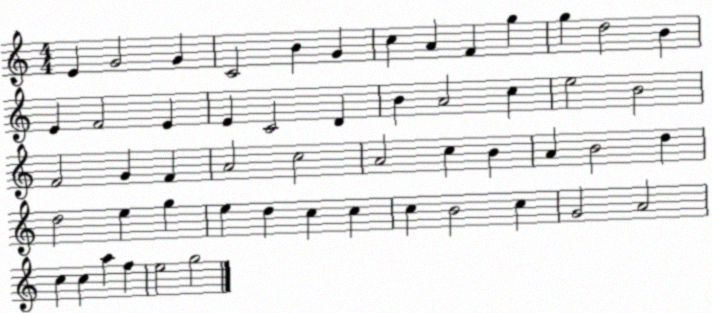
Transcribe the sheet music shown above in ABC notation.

X:1
T:
M:4/4
L:1/8
K:C
E2 G4 G2 | C4 B2 G2 | c2 A2 F2 g2 | g2 d4 B2 |
E2 F4 E2 | E2 C4 D2 | B2 A4 c2 | e4 B4 |
F4 G2 F2 | A4 c4 | A4 c2 B2 | A2 B4 d2 |
d4 e2 g2 | e2 d2 c2 c2 | c2 B4 c2 | G4 A4 |
c2 c2 a2 f2 | e4 g4 |]